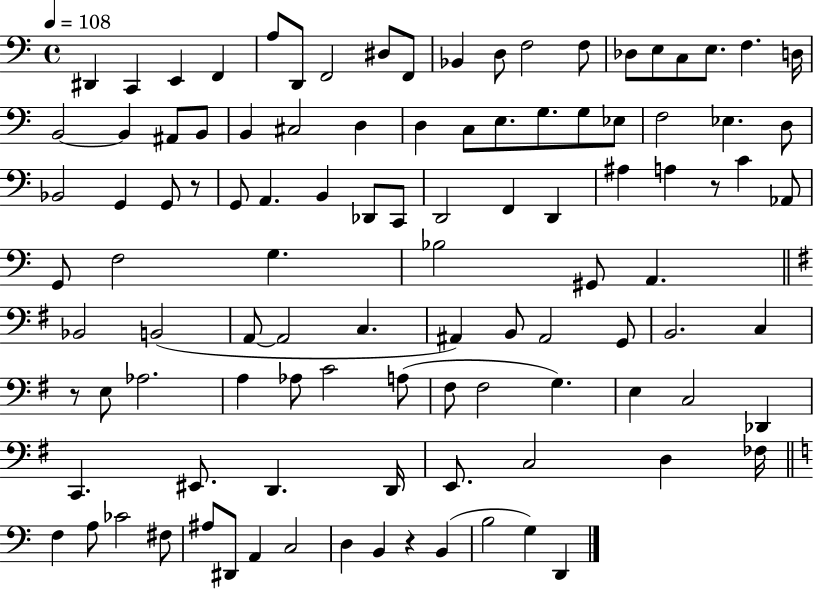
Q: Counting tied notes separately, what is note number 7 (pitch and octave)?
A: F2